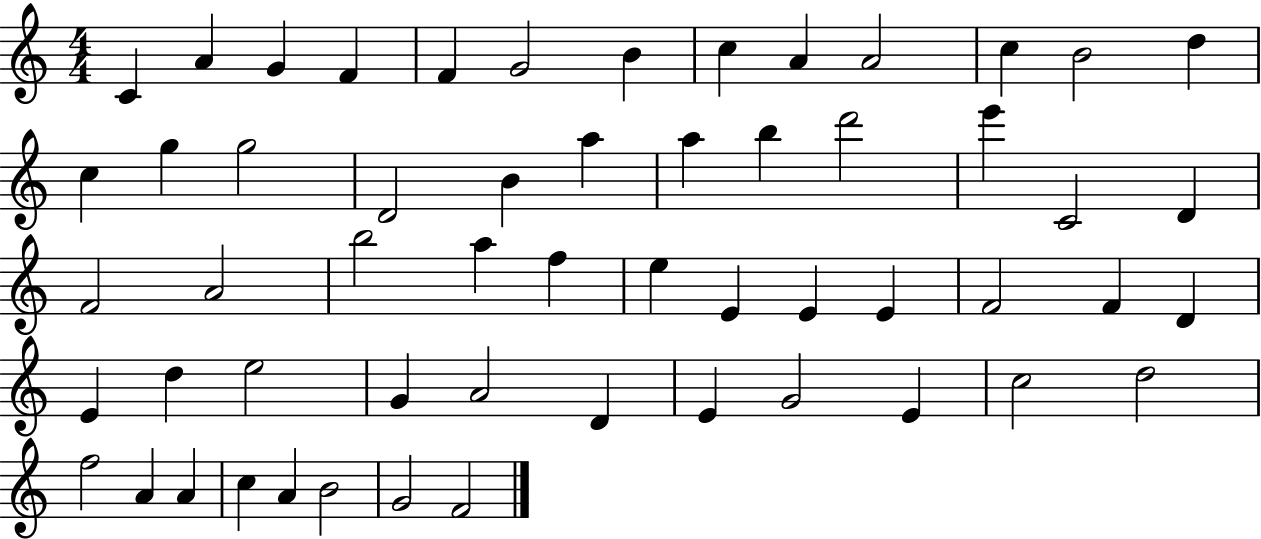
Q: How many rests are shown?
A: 0